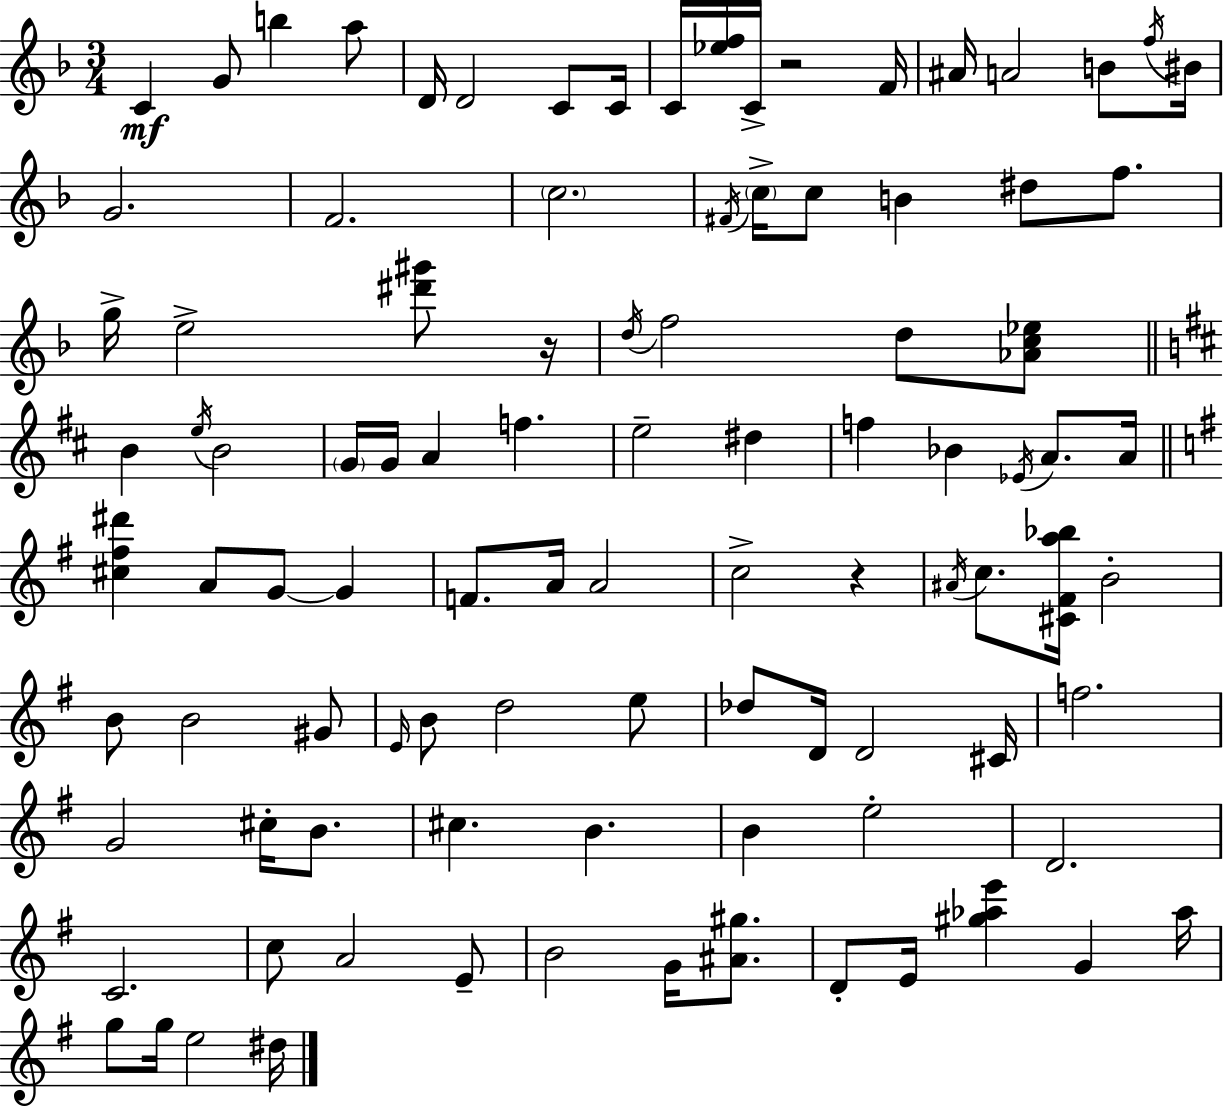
{
  \clef treble
  \numericTimeSignature
  \time 3/4
  \key f \major
  c'4\mf g'8 b''4 a''8 | d'16 d'2 c'8 c'16 | c'16 <ees'' f''>16 c'16-> r2 f'16 | ais'16 a'2 b'8 \acciaccatura { f''16 } bis'16 | \break g'2. | f'2. | \parenthesize c''2. | \acciaccatura { fis'16 } \parenthesize c''16-> c''8 b'4 dis''8 f''8. | \break g''16-> e''2-> <dis''' gis'''>8 r16 | \acciaccatura { d''16 } f''2 d''8 <aes' c'' ees''>8 | \bar "||" \break \key d \major b'4 \acciaccatura { e''16 } b'2 | \parenthesize g'16 g'16 a'4 f''4. | e''2-- dis''4 | f''4 bes'4 \acciaccatura { ees'16 } a'8. a'16 | \break \bar "||" \break \key g \major <cis'' fis'' dis'''>4 a'8 g'8~ g'4 | f'8. a'16 a'2 | c''2-> r4 | \acciaccatura { ais'16 } c''8. <cis' fis' a'' bes''>16 b'2-. | \break b'8 b'2 gis'8 | \grace { e'16 } b'8 d''2 e''8 | des''8 d'16 d'2 cis'16 | f''2. | \break g'2 cis''16-. b'8. | cis''4. b'4. | b'4 e''2-. | d'2. | \break c'2. | c''8 a'2 e'8-- | b'2 g'16 <ais' gis''>8. | d'8-. e'16 <gis'' aes'' e'''>4 g'4 aes''16 | \break g''8 g''16 e''2 dis''16 | \bar "|."
}